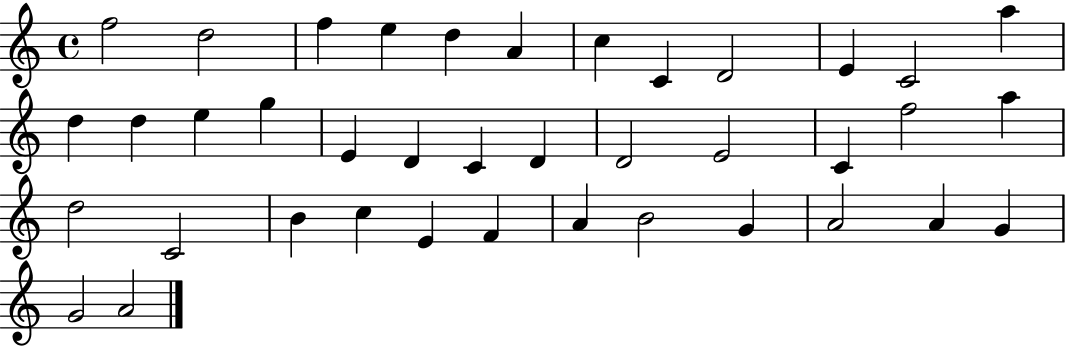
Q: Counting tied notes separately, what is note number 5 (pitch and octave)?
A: D5